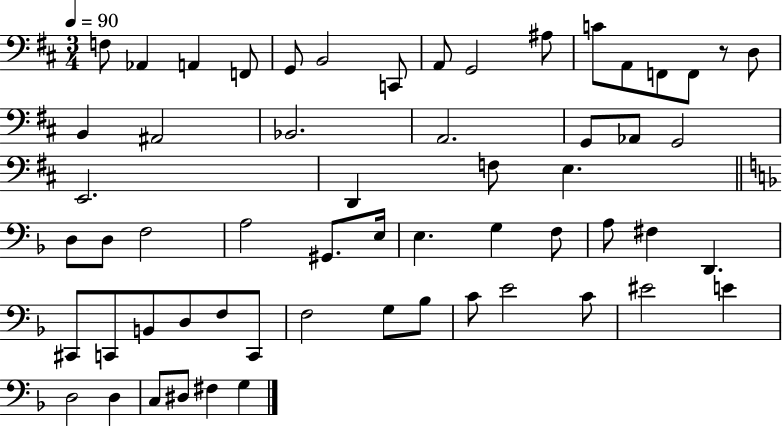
F3/e Ab2/q A2/q F2/e G2/e B2/h C2/e A2/e G2/h A#3/e C4/e A2/e F2/e F2/e R/e D3/e B2/q A#2/h Bb2/h. A2/h. G2/e Ab2/e G2/h E2/h. D2/q F3/e E3/q. D3/e D3/e F3/h A3/h G#2/e. E3/s E3/q. G3/q F3/e A3/e F#3/q D2/q. C#2/e C2/e B2/e D3/e F3/e C2/e F3/h G3/e Bb3/e C4/e E4/h C4/e E#4/h E4/q D3/h D3/q C3/e D#3/e F#3/q G3/q